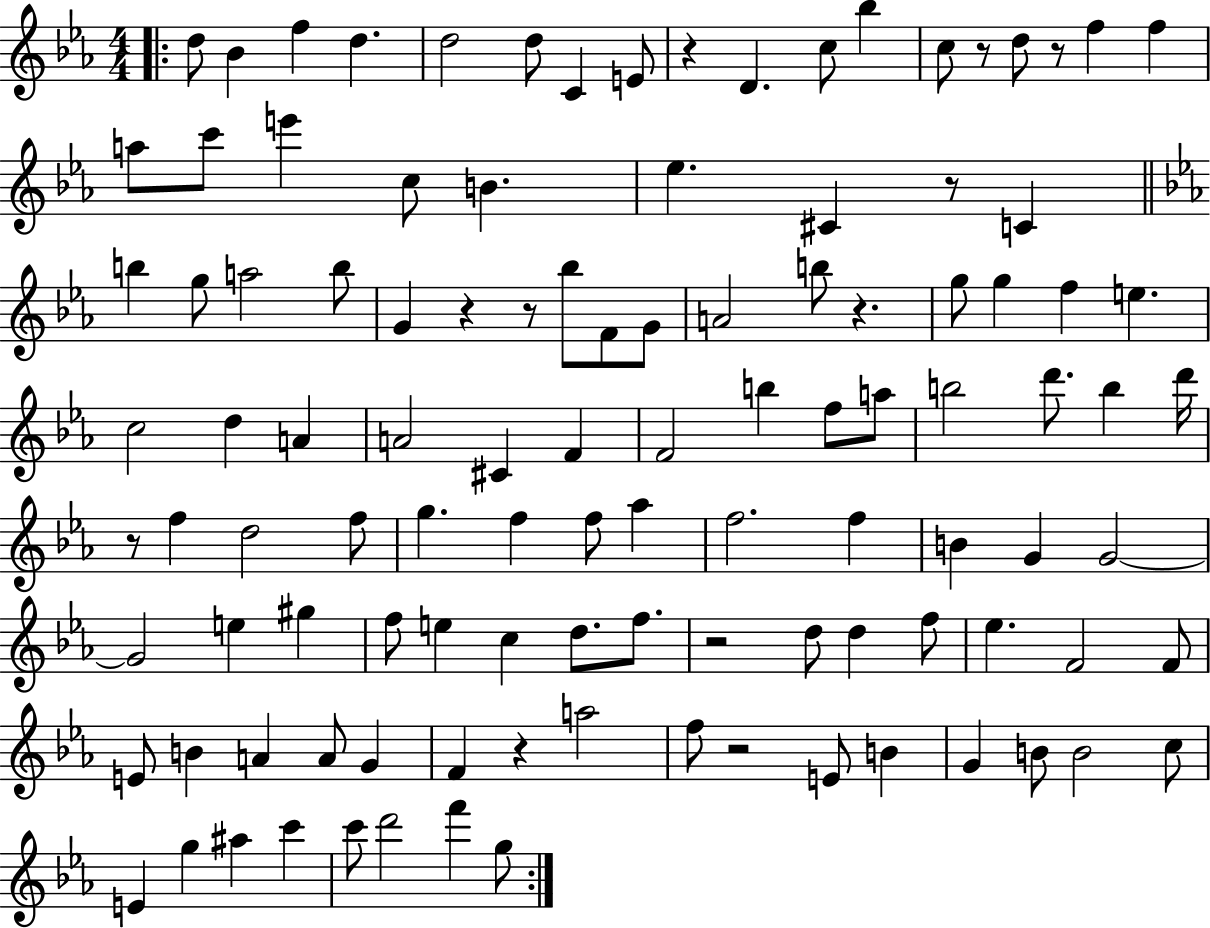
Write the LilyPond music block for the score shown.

{
  \clef treble
  \numericTimeSignature
  \time 4/4
  \key ees \major
  \repeat volta 2 { \bar ".|:" d''8 bes'4 f''4 d''4. | d''2 d''8 c'4 e'8 | r4 d'4. c''8 bes''4 | c''8 r8 d''8 r8 f''4 f''4 | \break a''8 c'''8 e'''4 c''8 b'4. | ees''4. cis'4 r8 c'4 | \bar "||" \break \key ees \major b''4 g''8 a''2 b''8 | g'4 r4 r8 bes''8 f'8 g'8 | a'2 b''8 r4. | g''8 g''4 f''4 e''4. | \break c''2 d''4 a'4 | a'2 cis'4 f'4 | f'2 b''4 f''8 a''8 | b''2 d'''8. b''4 d'''16 | \break r8 f''4 d''2 f''8 | g''4. f''4 f''8 aes''4 | f''2. f''4 | b'4 g'4 g'2~ | \break g'2 e''4 gis''4 | f''8 e''4 c''4 d''8. f''8. | r2 d''8 d''4 f''8 | ees''4. f'2 f'8 | \break e'8 b'4 a'4 a'8 g'4 | f'4 r4 a''2 | f''8 r2 e'8 b'4 | g'4 b'8 b'2 c''8 | \break e'4 g''4 ais''4 c'''4 | c'''8 d'''2 f'''4 g''8 | }
}